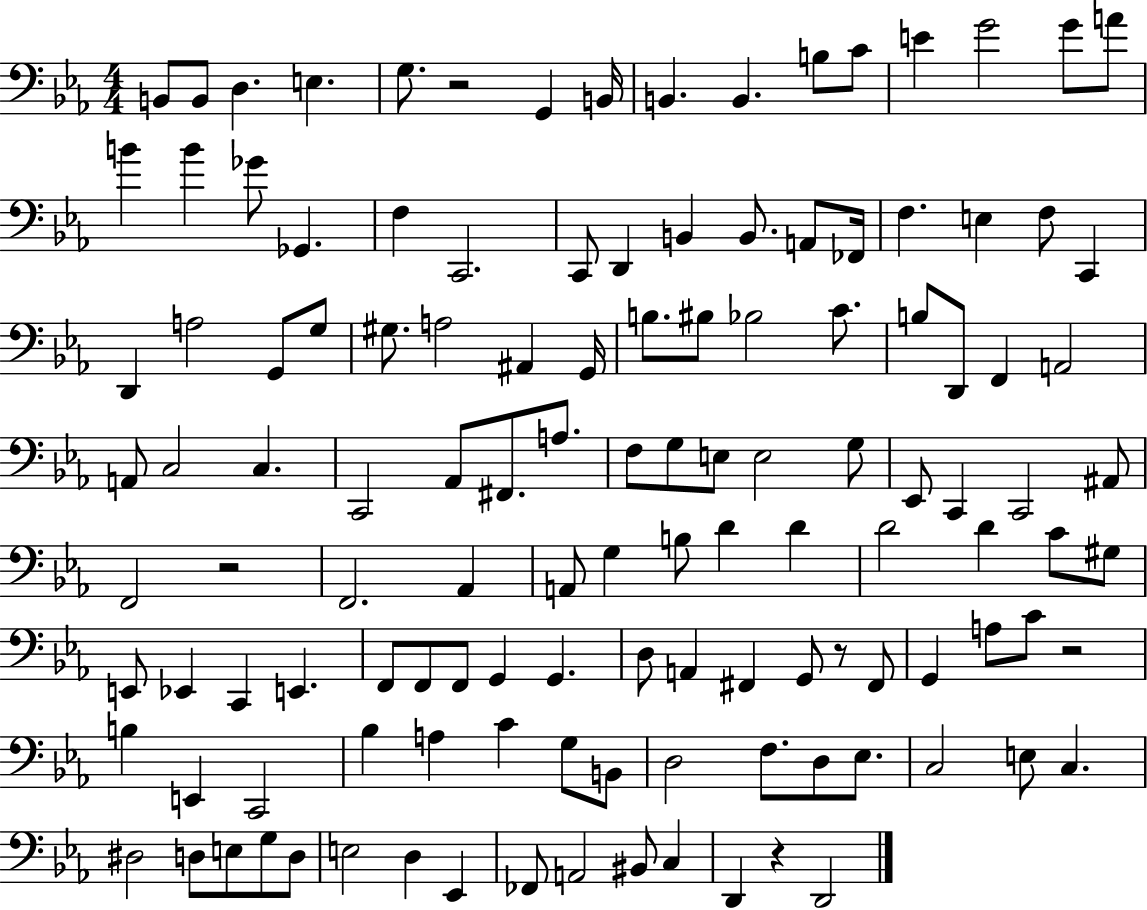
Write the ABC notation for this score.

X:1
T:
M:4/4
L:1/8
K:Eb clef=bass
=B,, =B,, D,3 =E,3 | G,3/2 z4 G,,2 =B,,/2 | =B,,3 =B,,3 =B, C | =E2 G4 G =A |
=B2 =B2 _G _G,,3 | F,2 C,,6 | C,, D,,2 =B,,2 =B,,3/2 =A,, _F,,/2 | F,3 =E,2 F, C,,2 |
D,,2 =A,4 G,, G, | ^G,3/2 =A,4 ^A,,2 =G,,/2 | =B,3/2 ^B, _B,4 C3/2 | =B, D,, F,,2 =A,,4 |
=A,, C,4 C,3 | C,,4 A,, ^F,,3/2 =A,3/2 | F, G, =E, =E,4 G, | E,, C,,2 C,,4 ^A,, |
F,,4 z4 | F,,6 A,,2 | =A,, G,2 =B, D2 D2 | D4 D2 C ^G, |
=E,, _E,,2 C,,2 =E,,3 | F,, F,, F,, G,,2 G,,3 | D, =A,,2 ^F,,2 G,, z ^F,, | G,,2 =A, C z4 |
=B,2 =E,,2 C,,4 | B,2 =A,2 C2 G, =B,, | D,4 F,3/2 D, E,3/2 | C,4 =E, C,3 |
^D,4 =D, =E, G, =D, | =E,4 D,2 _E,,2 | _F,, =A,,4 ^B,, C,2 | D,,2 z2 D,,4 |]